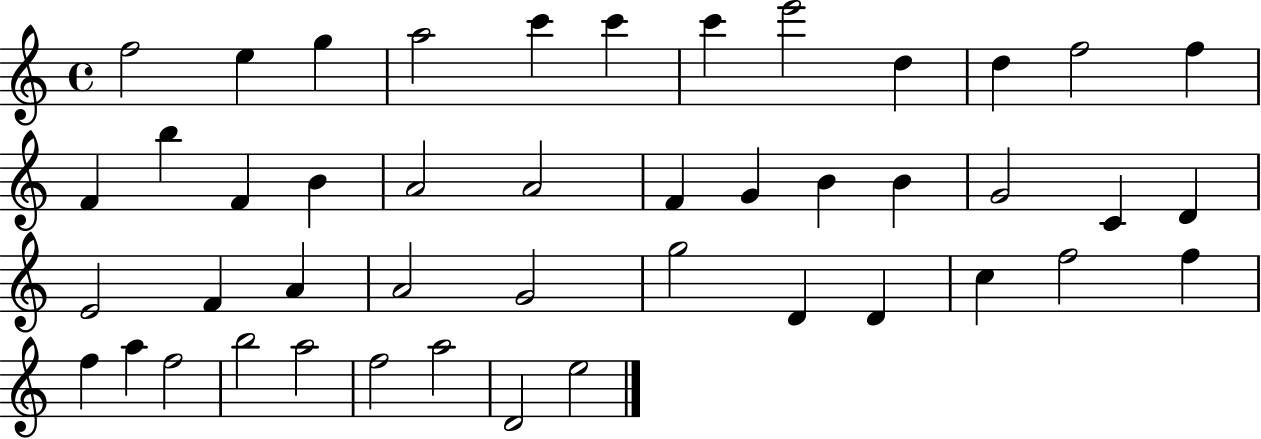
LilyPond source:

{
  \clef treble
  \time 4/4
  \defaultTimeSignature
  \key c \major
  f''2 e''4 g''4 | a''2 c'''4 c'''4 | c'''4 e'''2 d''4 | d''4 f''2 f''4 | \break f'4 b''4 f'4 b'4 | a'2 a'2 | f'4 g'4 b'4 b'4 | g'2 c'4 d'4 | \break e'2 f'4 a'4 | a'2 g'2 | g''2 d'4 d'4 | c''4 f''2 f''4 | \break f''4 a''4 f''2 | b''2 a''2 | f''2 a''2 | d'2 e''2 | \break \bar "|."
}